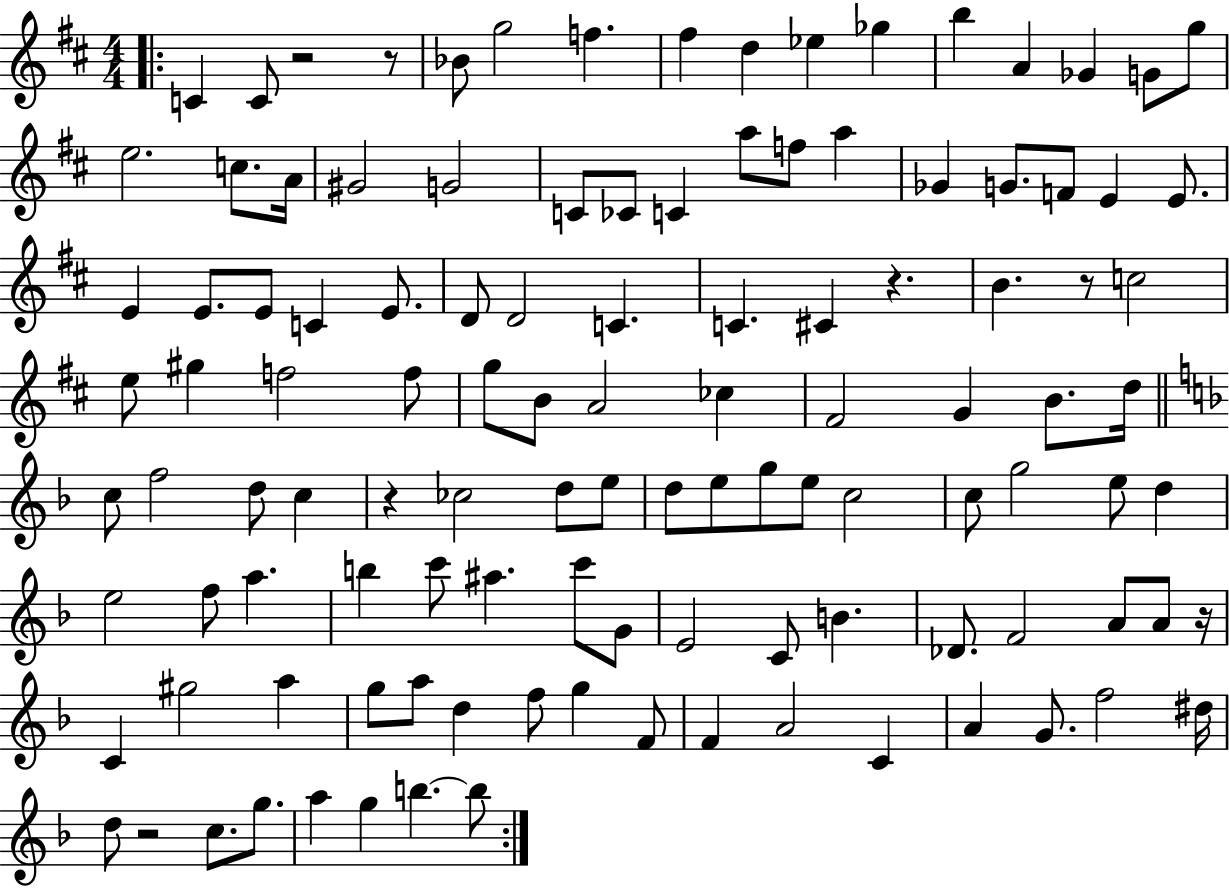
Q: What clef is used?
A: treble